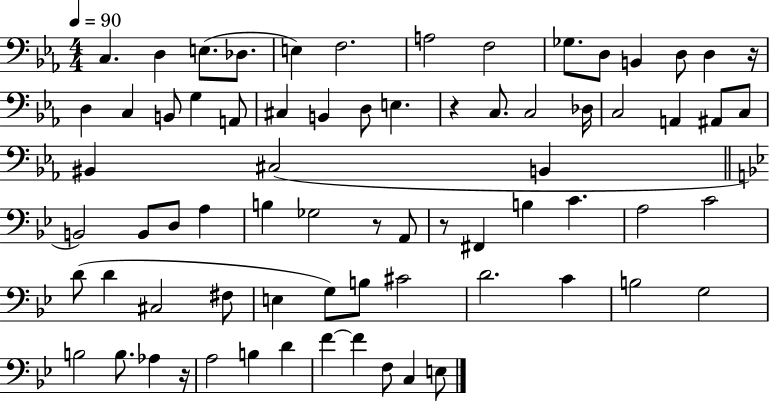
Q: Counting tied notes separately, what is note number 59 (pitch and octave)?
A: Ab3